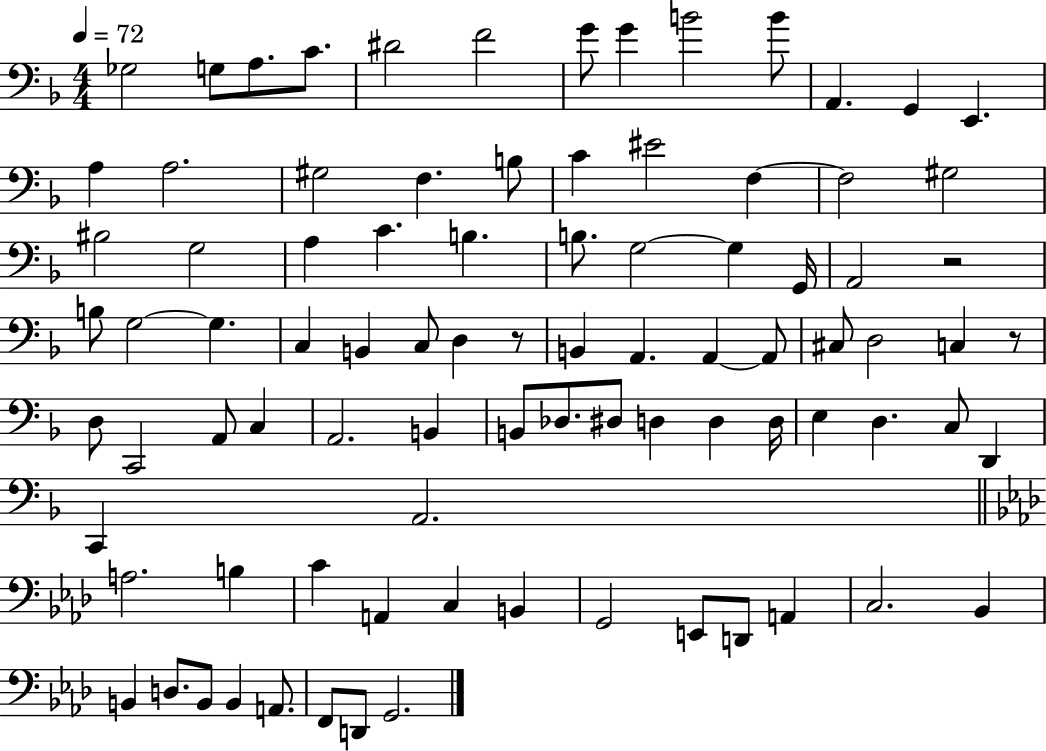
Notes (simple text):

Gb3/h G3/e A3/e. C4/e. D#4/h F4/h G4/e G4/q B4/h B4/e A2/q. G2/q E2/q. A3/q A3/h. G#3/h F3/q. B3/e C4/q E#4/h F3/q F3/h G#3/h B#3/h G3/h A3/q C4/q. B3/q. B3/e. G3/h G3/q G2/s A2/h R/h B3/e G3/h G3/q. C3/q B2/q C3/e D3/q R/e B2/q A2/q. A2/q A2/e C#3/e D3/h C3/q R/e D3/e C2/h A2/e C3/q A2/h. B2/q B2/e Db3/e. D#3/e D3/q D3/q D3/s E3/q D3/q. C3/e D2/q C2/q A2/h. A3/h. B3/q C4/q A2/q C3/q B2/q G2/h E2/e D2/e A2/q C3/h. Bb2/q B2/q D3/e. B2/e B2/q A2/e. F2/e D2/e G2/h.